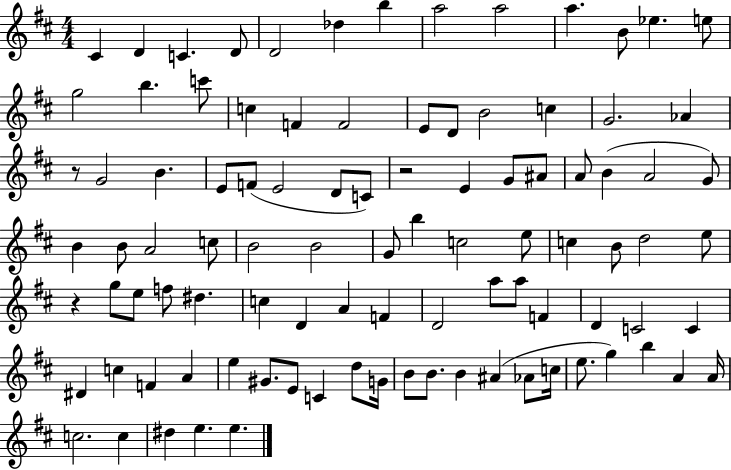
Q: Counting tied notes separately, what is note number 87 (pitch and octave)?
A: B5